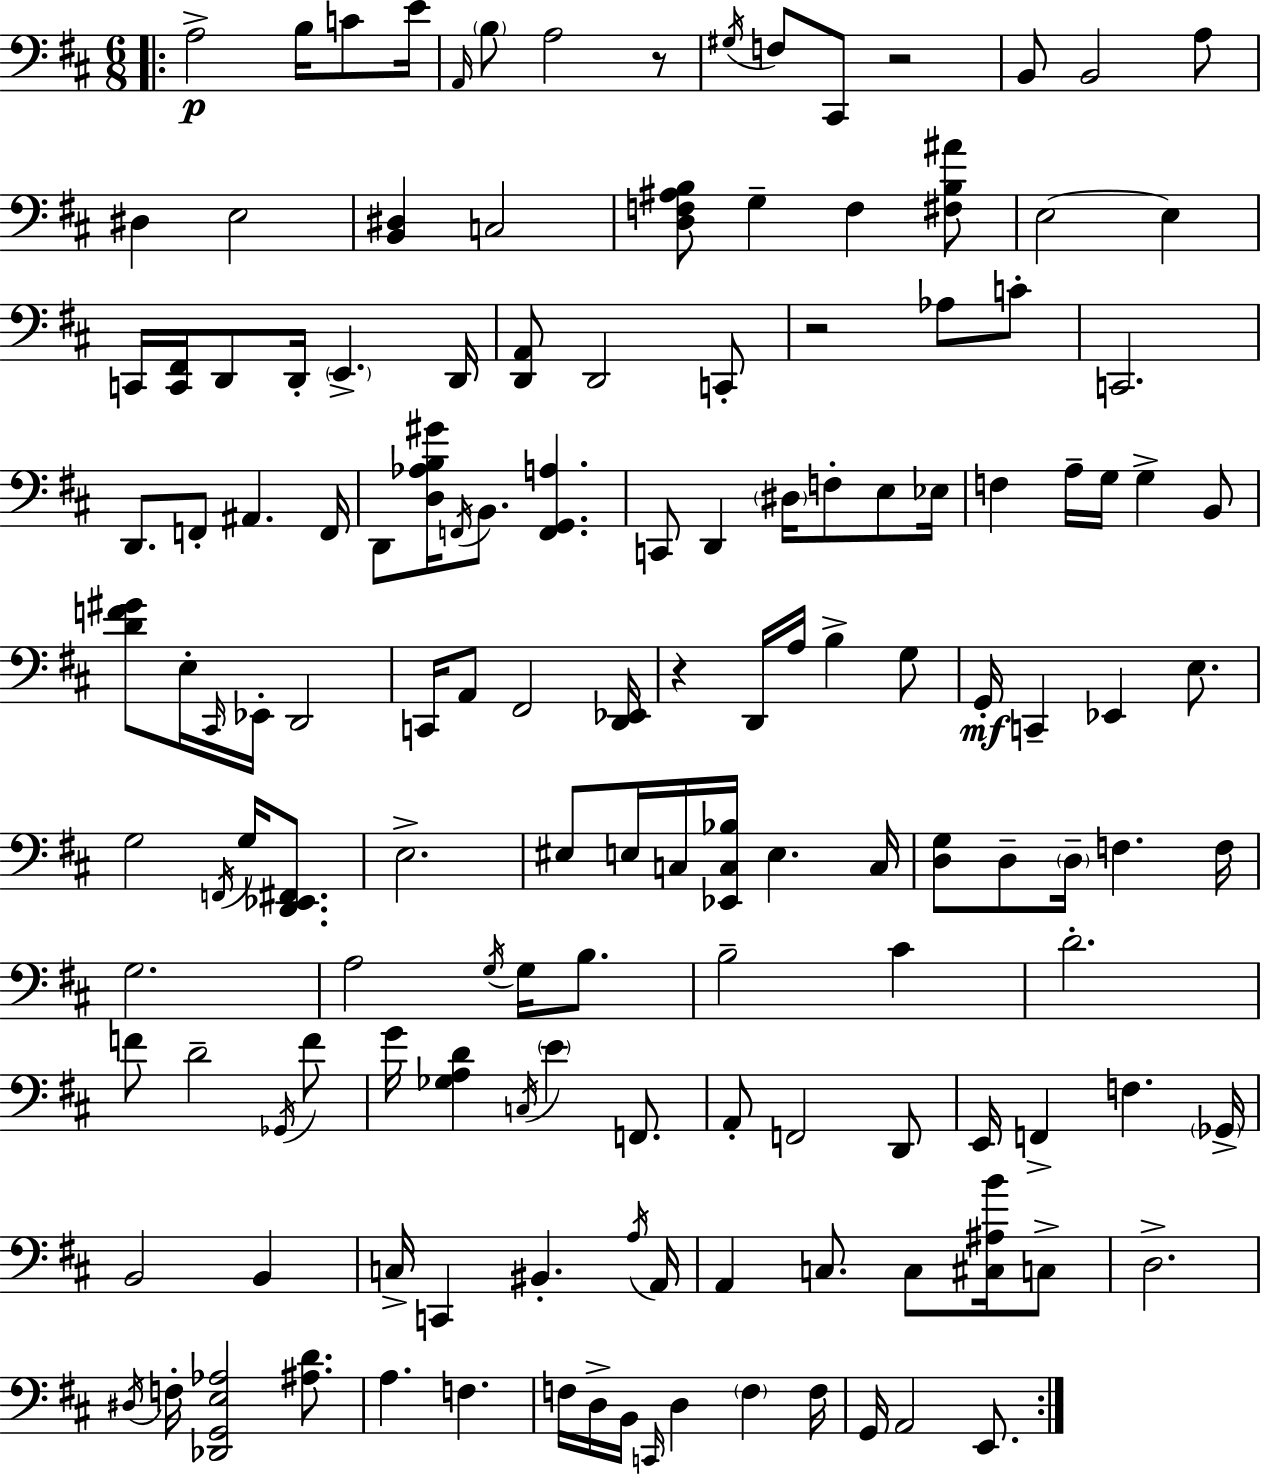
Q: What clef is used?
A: bass